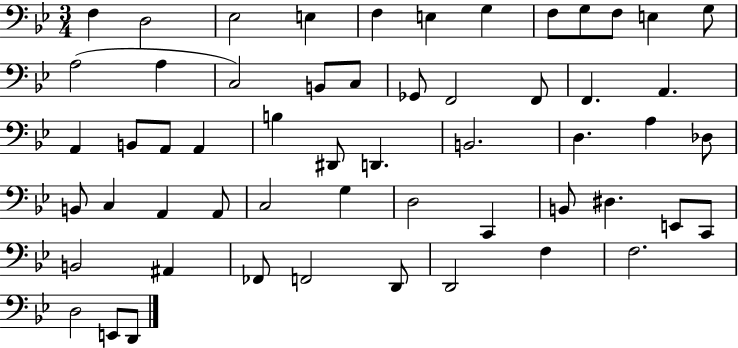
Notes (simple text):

F3/q D3/h Eb3/h E3/q F3/q E3/q G3/q F3/e G3/e F3/e E3/q G3/e A3/h A3/q C3/h B2/e C3/e Gb2/e F2/h F2/e F2/q. A2/q. A2/q B2/e A2/e A2/q B3/q D#2/e D2/q. B2/h. D3/q. A3/q Db3/e B2/e C3/q A2/q A2/e C3/h G3/q D3/h C2/q B2/e D#3/q. E2/e C2/e B2/h A#2/q Fb2/e F2/h D2/e D2/h F3/q F3/h. D3/h E2/e D2/e